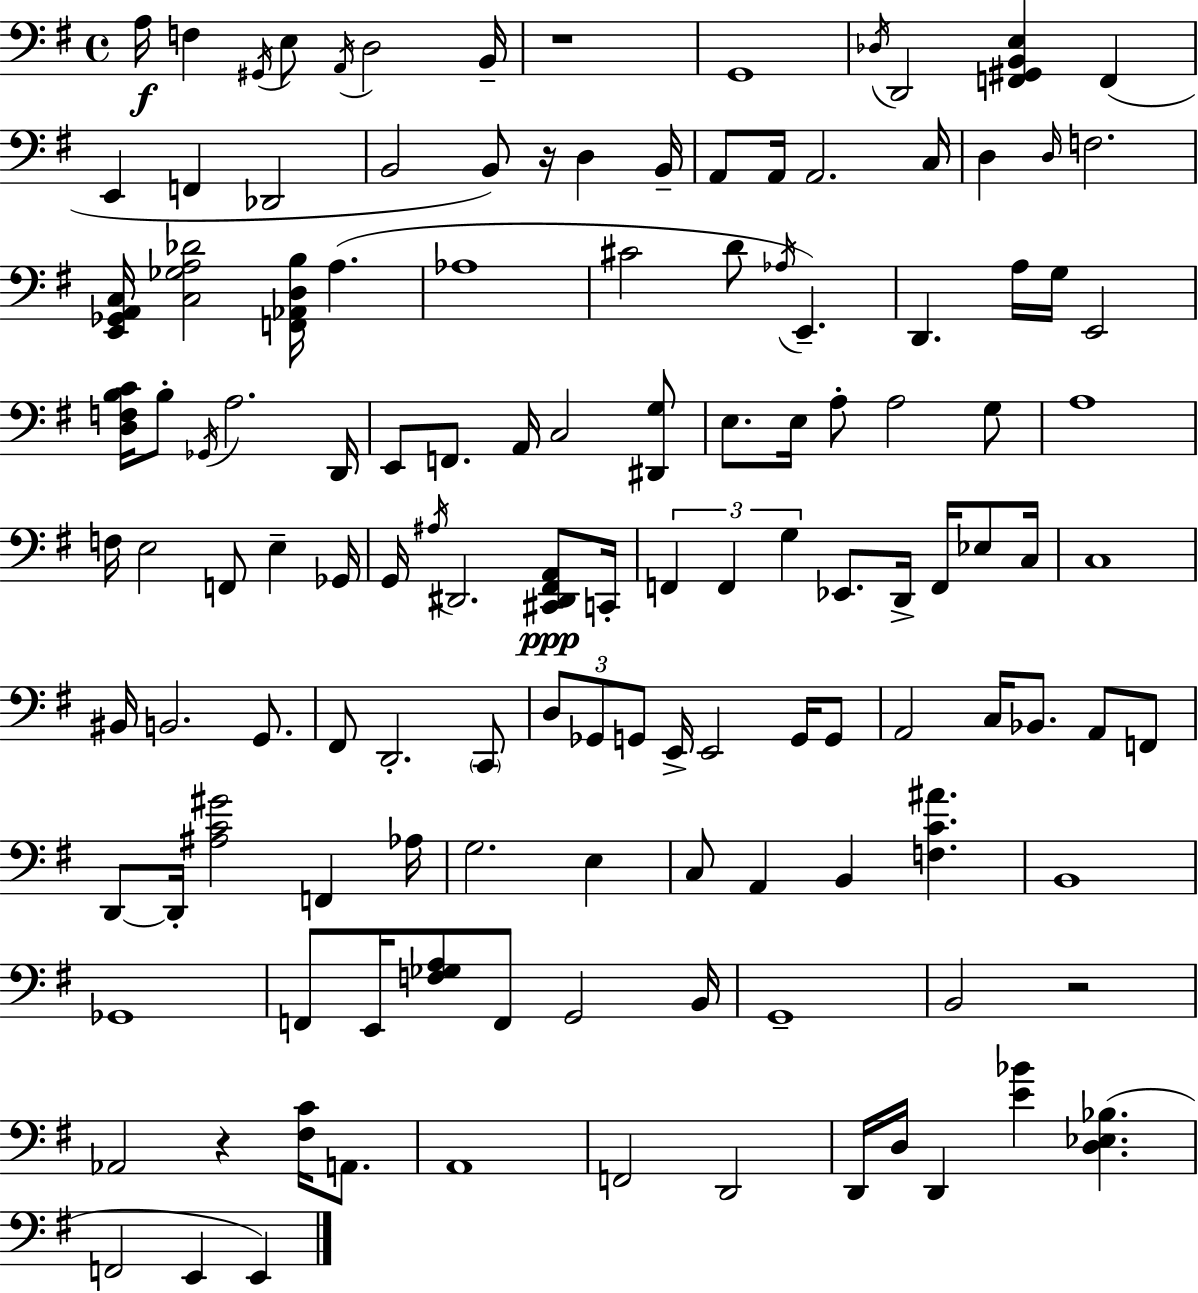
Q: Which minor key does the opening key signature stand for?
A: E minor